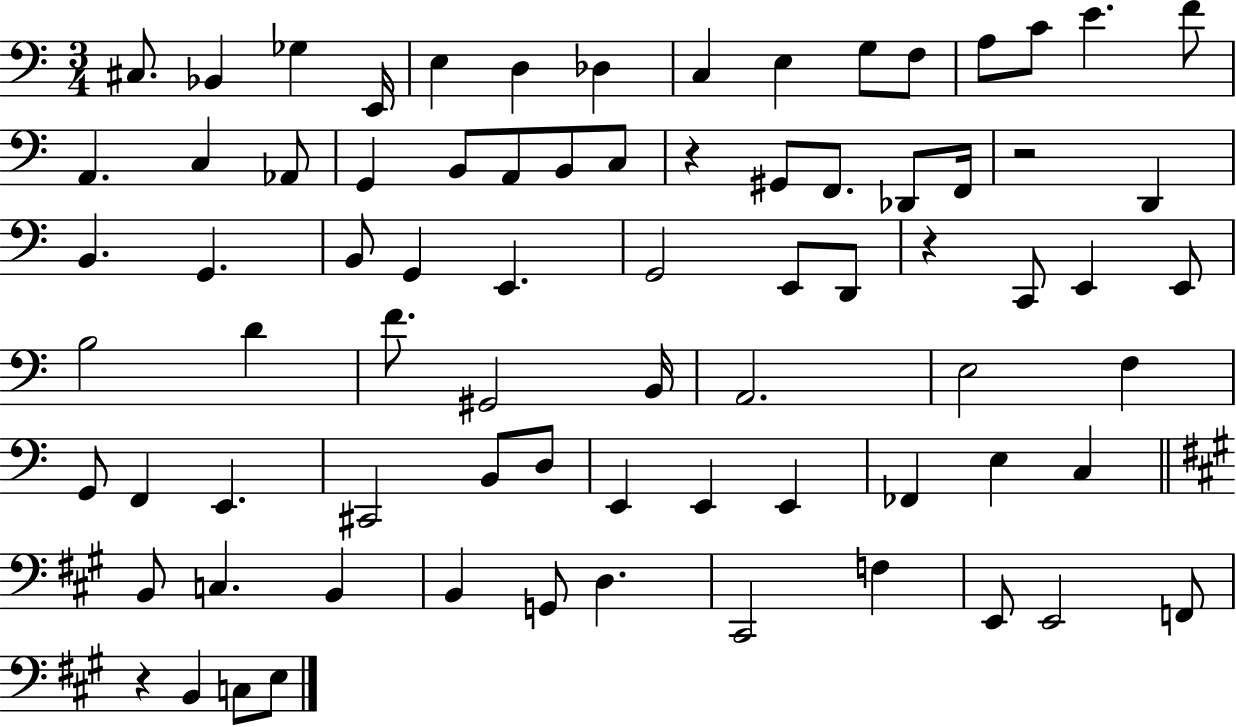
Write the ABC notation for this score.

X:1
T:
M:3/4
L:1/8
K:C clef=bass
^C,3/2 _B,,2 _G,2 E,,/2 | E,2 D,2 _D,2 | C,2 E,2 G, F, | A, C E3 F |
A,,3 C,2 _A,, | G,,2 B,, A,, B,, C, | z2 ^G,, F,,3/2 _D,, F,,/2 | z4 D,,2 |
B,,3 G,,3 | B,, G,,2 E,,3 | G,,4 E,, D,, | z2 C,, E,,2 E,, |
B,4 D2 | F3/2 ^G,,4 B,,/2 | A,,6 | E,4 F,2 |
G,, F,,2 E,,3 | ^C,,4 B,, D, | E,,2 E,,2 E,,2 | _F,,2 E,2 C,2 ||
K:A clef=bass
B,, =C,3 B,,2 | B,,2 =G,, D,3 | C,,4 =F,2 | E,, E,,4 =F,, |
z2 B,,2 =C, E, |]